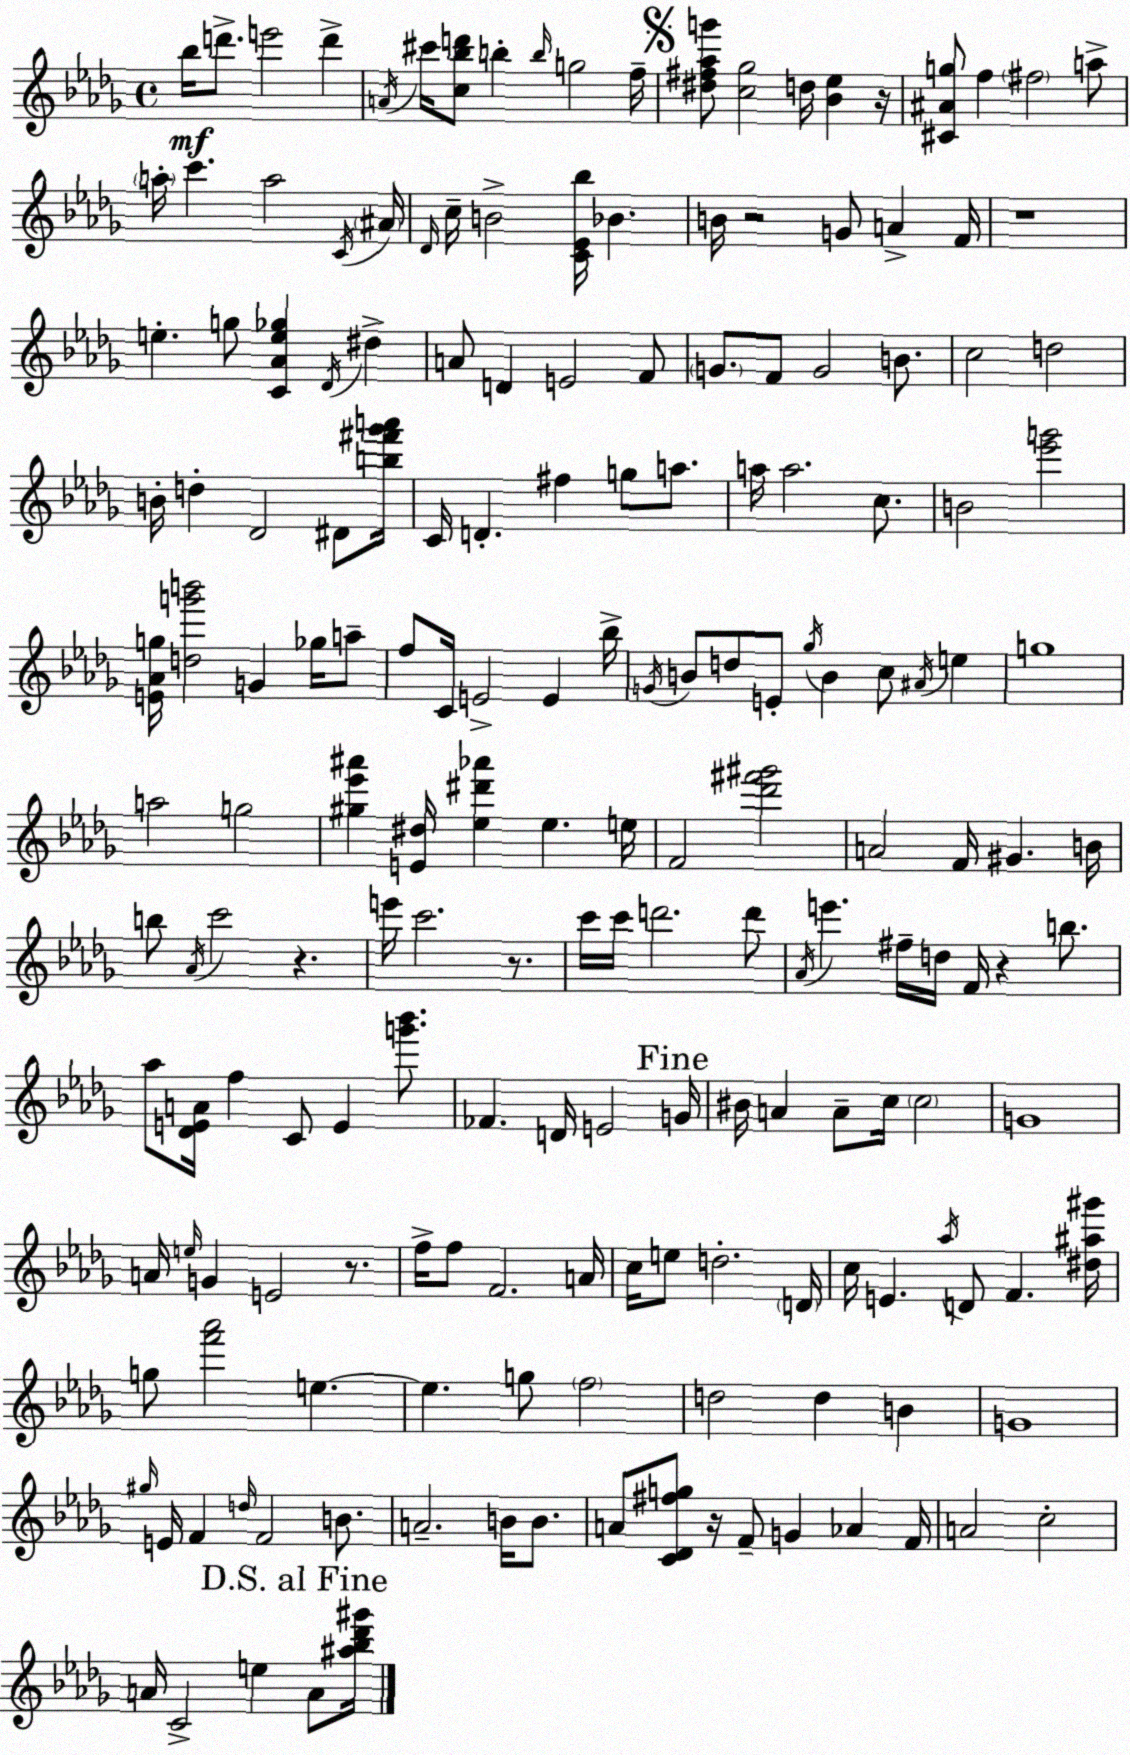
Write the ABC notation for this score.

X:1
T:
M:C
L:1/8
K:Bbm
!mf!b/2 !accent!=d'3/2 =e'4 !accent!=d'2 | {/=A/2} ^c'/2 [=cb=d'] .=b2 {=b/2} =g4 !tenuto!f/2 !segno!| [^d^fa=g'] [c_g]4 =d/2 [Be]2 z/2 | [^C^A=g] f2 ^f4 !accent!=a |
.=a/2 c'3 =a4 {/C/2} ^A/2 | {D/2} !tenuto!c/2 !accent!=B4 [CE_b]/2 _B3 | =B/2 z4 =G !accent!=A2 F/2 | z8 |
.=e3 =g [CA=e_g]2 {/D/2} !accent!^d2 | =A =D2 =E4 F | =G3/2 F =G4 =B3/2 | c4 =d4 |
.=B/2 .=d2 _D4 ^D [=b^f'g'=a']/2 | C/2 .=D3 ^f2 =g =a3/2 | =a/2 =a6 c3/2 | =B4 [e'=g']4 |
[=EA=g]/2 [=d=g'=b']4 =G2 _g/2 !tenuto!=a | f C/2 !accent!=E4 =E2 !accent!b/2 | {/=G/2} =B =d .=E {/_g/2} =B2 c {/^A/2} =e2 | =g8 |
=a4 =g4 | [^ge'^a']2 [=E^d]/2 [_e^d'_a']2 _e3 =e/2 | F4 [d'^f'^g']4 | =A4 F/2 ^G3 =B/2 |
=b {/A/2} c'4 z3 | =e'/2 c'6 z3/2 | c'/2 c'/2 =d'6 =d' | {/A/2} =e'3 !tenuto!^f/2 =d/2 =F/2 z2 =b3/2 |
a [D=E=A]/2 f2 C =E2 [=g'b']3/2 | _F3 =D/2 =E4 =G/2 "^Fine"| ^B/2 =A2 !tenuto!=A c/2 c4 | =G8 |
=A/2 {=e/2} =G2 =E4 z3/2 | !accent!f/2 f F6 =A/2 | c/2 =e .=d6 =D/2 | c/2 =E3 {/a/2} =D F3 [^d^a^g']/2 |
=g [f'a']4 =e3- | =e3 =g f4 | =d4 =d2 =B2 | =G8 |
{^g/2} =E/2 F2 {=d/2} F4 =B3/2 | !tenuto!=A6 =B/2 =B3/2 | =A [CD^f=g] z/2 !tenuto!=F =G2 _A2 =F/2 | =A4 .c4 |
=A/2 !accent!C4 =e2 =A [^abd'^g']/2 "^D.S. al Fine"|]